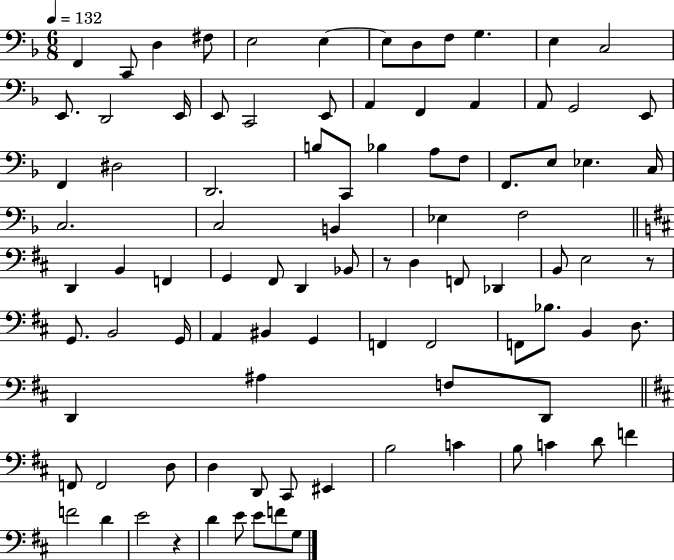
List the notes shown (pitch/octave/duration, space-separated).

F2/q C2/e D3/q F#3/e E3/h E3/q E3/e D3/e F3/e G3/q. E3/q C3/h E2/e. D2/h E2/s E2/e C2/h E2/e A2/q F2/q A2/q A2/e G2/h E2/e F2/q D#3/h D2/h. B3/e C2/e Bb3/q A3/e F3/e F2/e. E3/e Eb3/q. C3/s C3/h. C3/h B2/q Eb3/q F3/h D2/q B2/q F2/q G2/q F#2/e D2/q Bb2/e R/e D3/q F2/e Db2/q B2/e E3/h R/e G2/e. B2/h G2/s A2/q B#2/q G2/q F2/q F2/h F2/e Bb3/e. B2/q D3/e. D2/q A#3/q F3/e D2/e F2/e F2/h D3/e D3/q D2/e C#2/e E#2/q B3/h C4/q B3/e C4/q D4/e F4/q F4/h D4/q E4/h R/q D4/q E4/e E4/e F4/e G3/e